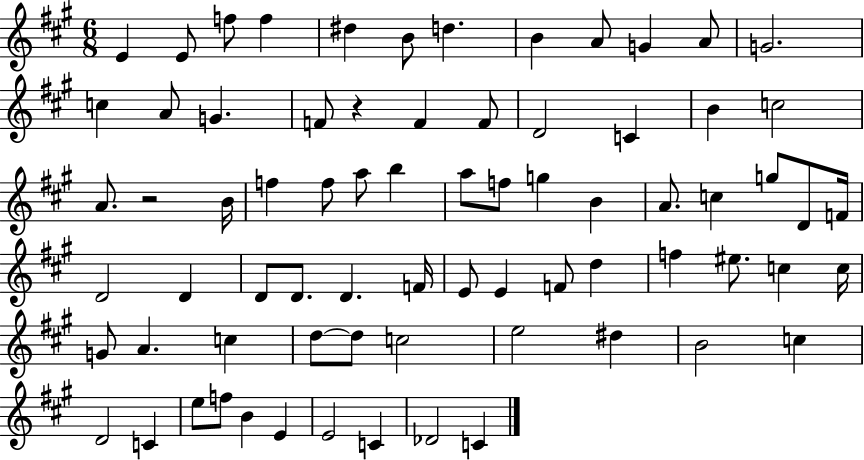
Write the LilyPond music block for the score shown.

{
  \clef treble
  \numericTimeSignature
  \time 6/8
  \key a \major
  e'4 e'8 f''8 f''4 | dis''4 b'8 d''4. | b'4 a'8 g'4 a'8 | g'2. | \break c''4 a'8 g'4. | f'8 r4 f'4 f'8 | d'2 c'4 | b'4 c''2 | \break a'8. r2 b'16 | f''4 f''8 a''8 b''4 | a''8 f''8 g''4 b'4 | a'8. c''4 g''8 d'8 f'16 | \break d'2 d'4 | d'8 d'8. d'4. f'16 | e'8 e'4 f'8 d''4 | f''4 eis''8. c''4 c''16 | \break g'8 a'4. c''4 | d''8~ d''8 c''2 | e''2 dis''4 | b'2 c''4 | \break d'2 c'4 | e''8 f''8 b'4 e'4 | e'2 c'4 | des'2 c'4 | \break \bar "|."
}